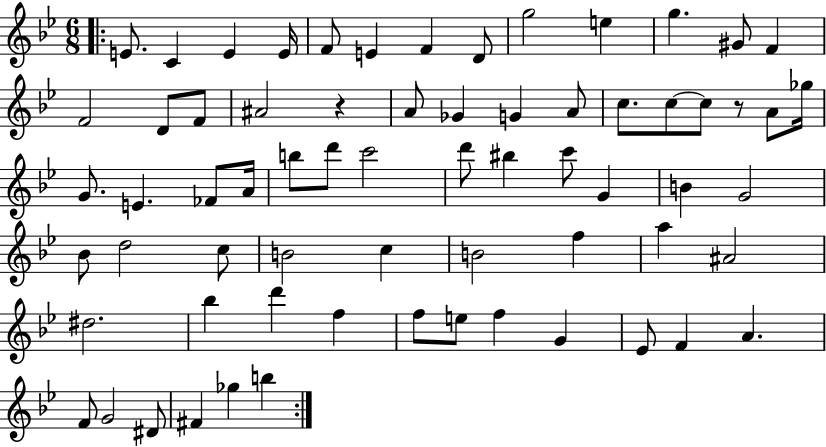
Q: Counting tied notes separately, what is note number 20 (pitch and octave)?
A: G4